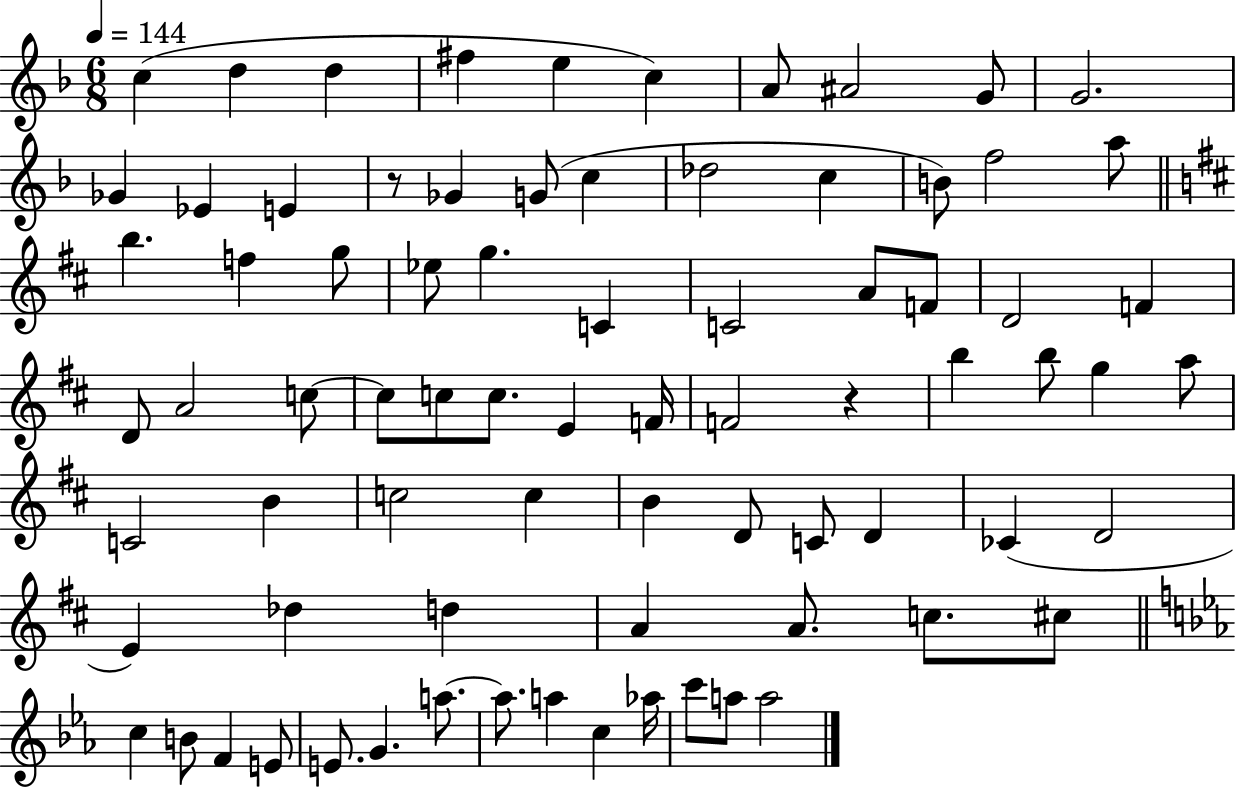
C5/q D5/q D5/q F#5/q E5/q C5/q A4/e A#4/h G4/e G4/h. Gb4/q Eb4/q E4/q R/e Gb4/q G4/e C5/q Db5/h C5/q B4/e F5/h A5/e B5/q. F5/q G5/e Eb5/e G5/q. C4/q C4/h A4/e F4/e D4/h F4/q D4/e A4/h C5/e C5/e C5/e C5/e. E4/q F4/s F4/h R/q B5/q B5/e G5/q A5/e C4/h B4/q C5/h C5/q B4/q D4/e C4/e D4/q Cb4/q D4/h E4/q Db5/q D5/q A4/q A4/e. C5/e. C#5/e C5/q B4/e F4/q E4/e E4/e. G4/q. A5/e. A5/e. A5/q C5/q Ab5/s C6/e A5/e A5/h